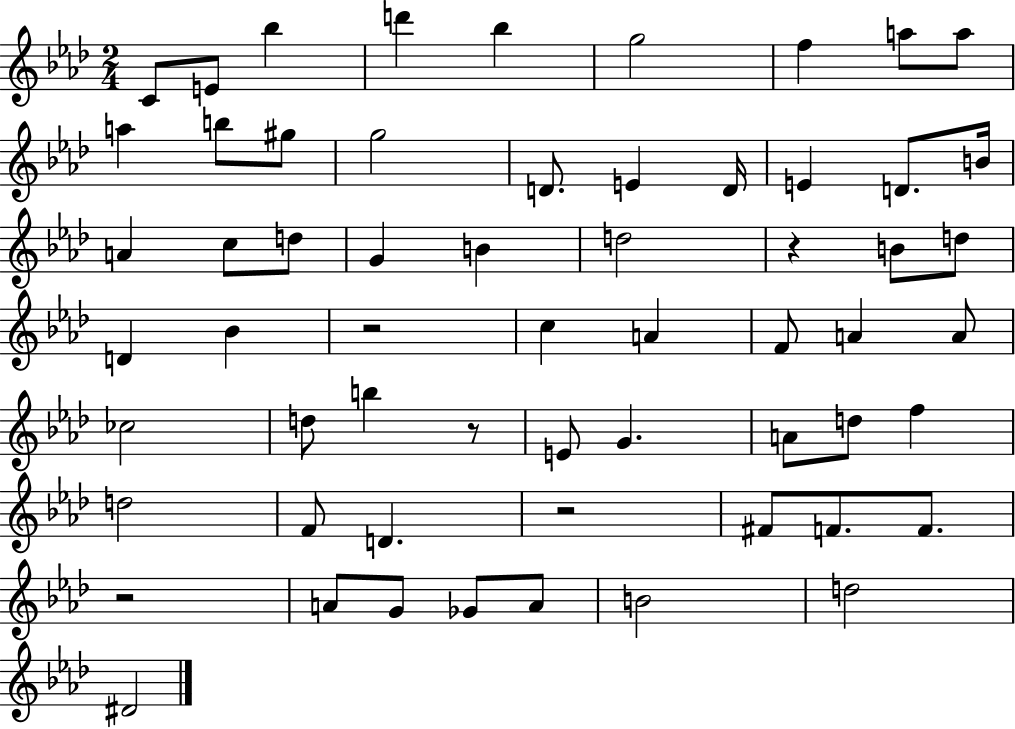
C4/e E4/e Bb5/q D6/q Bb5/q G5/h F5/q A5/e A5/e A5/q B5/e G#5/e G5/h D4/e. E4/q D4/s E4/q D4/e. B4/s A4/q C5/e D5/e G4/q B4/q D5/h R/q B4/e D5/e D4/q Bb4/q R/h C5/q A4/q F4/e A4/q A4/e Cb5/h D5/e B5/q R/e E4/e G4/q. A4/e D5/e F5/q D5/h F4/e D4/q. R/h F#4/e F4/e. F4/e. R/h A4/e G4/e Gb4/e A4/e B4/h D5/h D#4/h